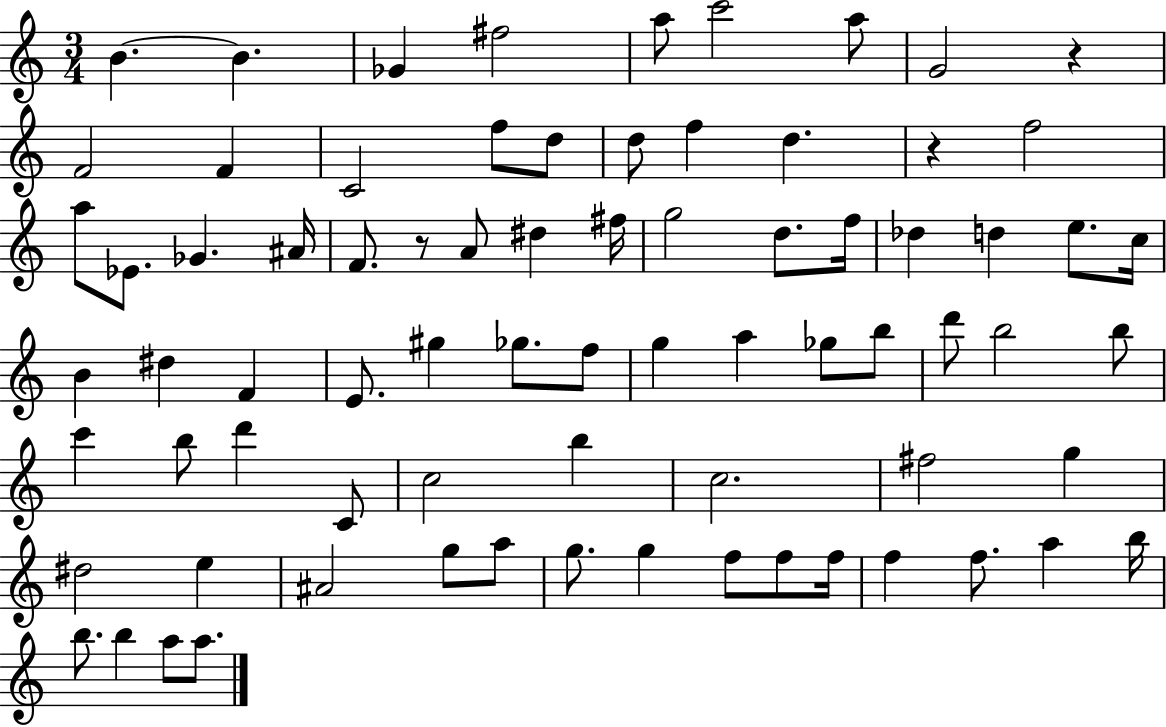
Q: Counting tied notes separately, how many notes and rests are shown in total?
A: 76